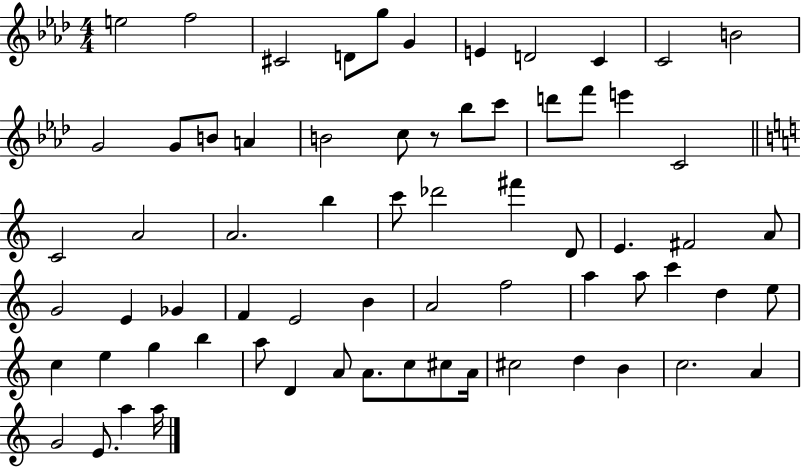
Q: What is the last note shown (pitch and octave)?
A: A5